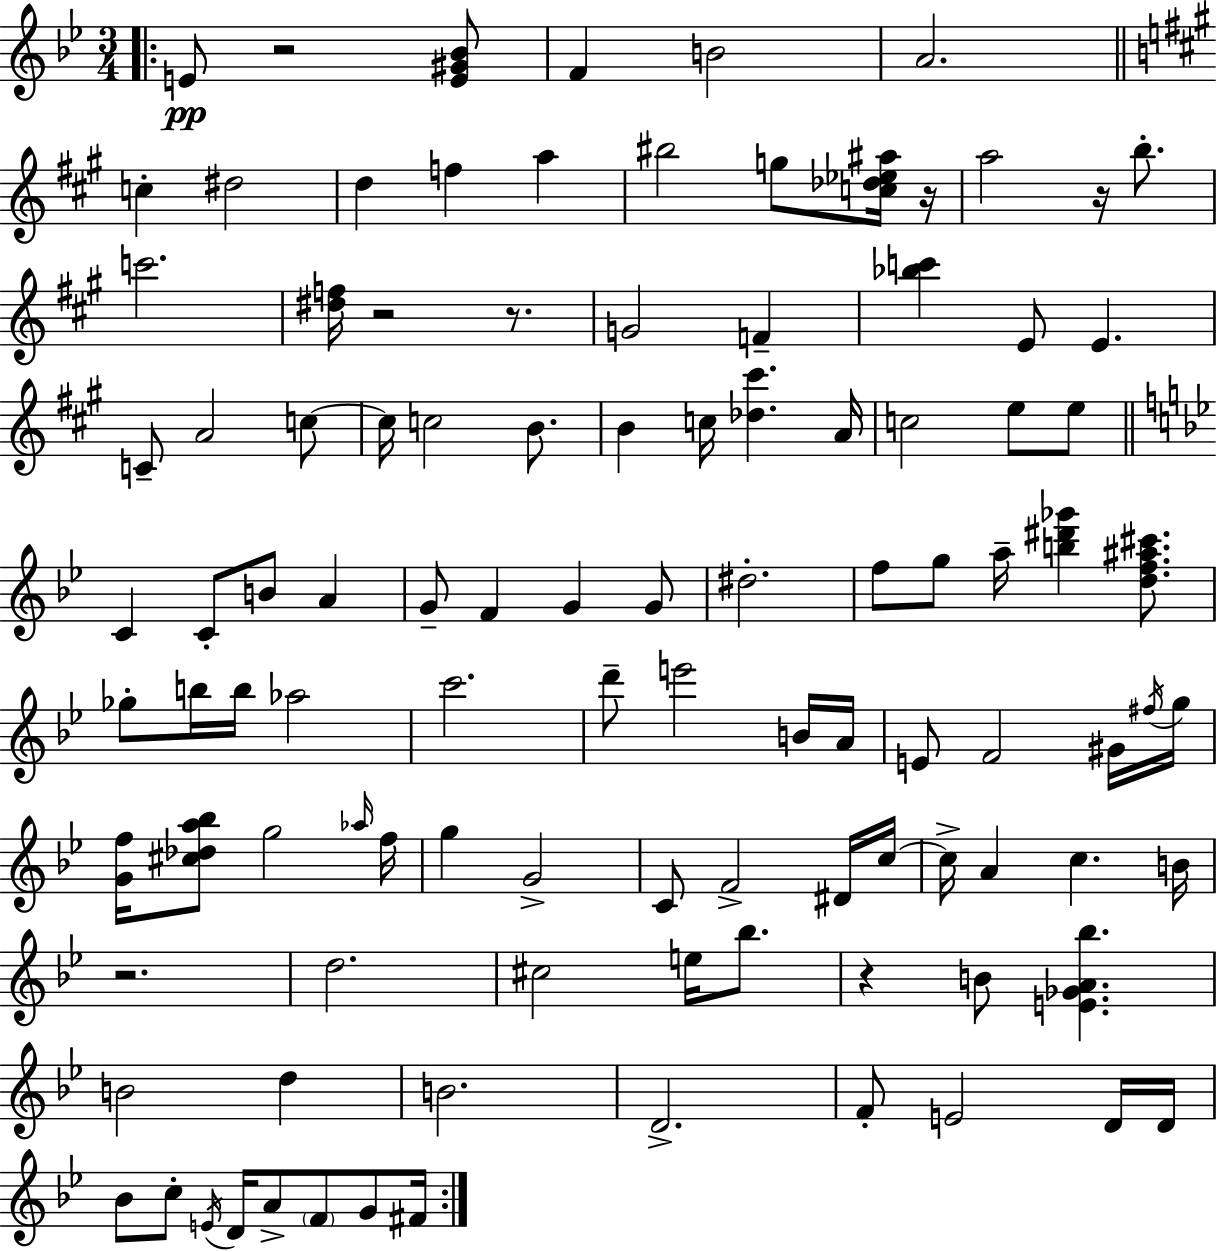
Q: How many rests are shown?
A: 7